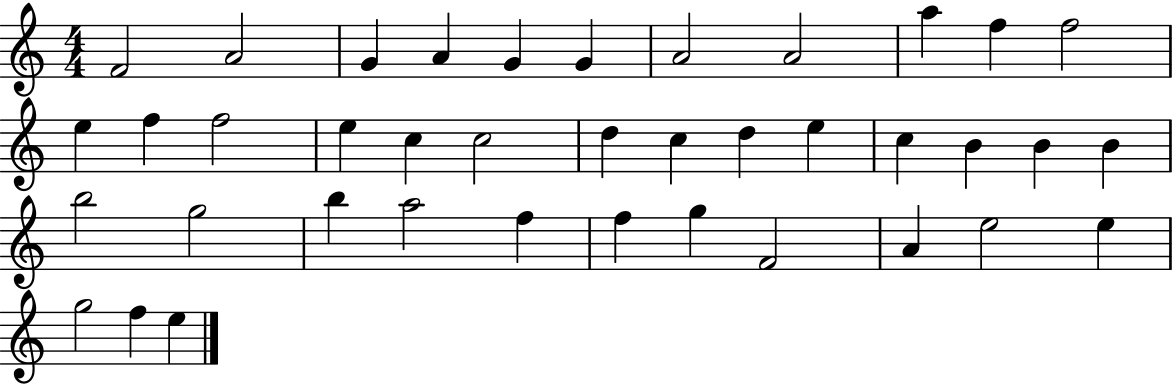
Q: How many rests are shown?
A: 0